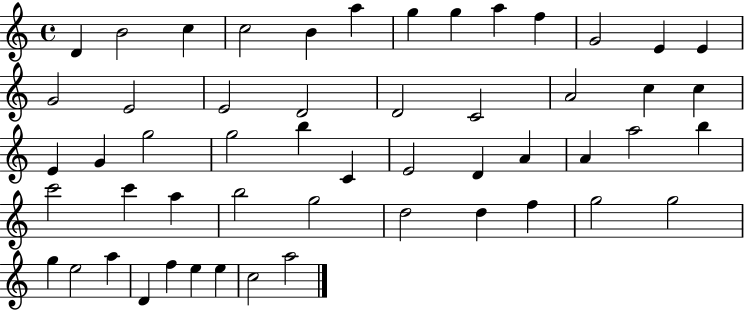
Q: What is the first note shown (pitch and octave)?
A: D4